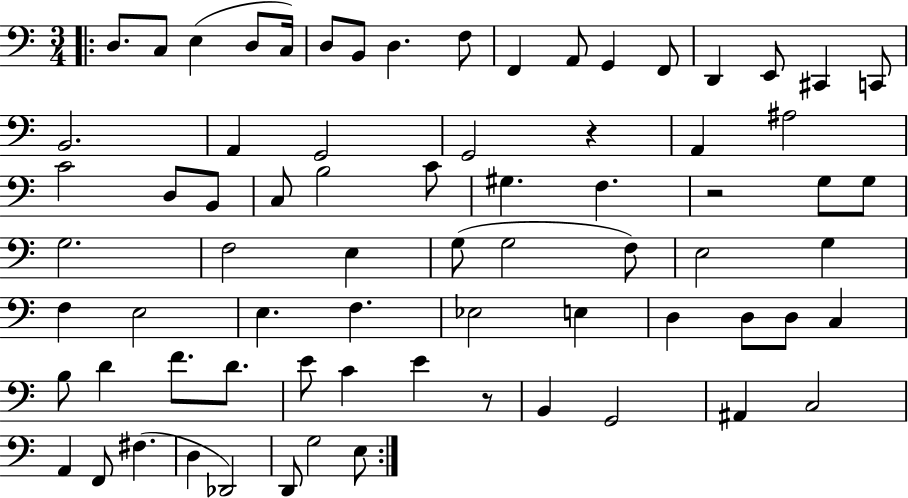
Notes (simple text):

D3/e. C3/e E3/q D3/e C3/s D3/e B2/e D3/q. F3/e F2/q A2/e G2/q F2/e D2/q E2/e C#2/q C2/e B2/h. A2/q G2/h G2/h R/q A2/q A#3/h C4/h D3/e B2/e C3/e B3/h C4/e G#3/q. F3/q. R/h G3/e G3/e G3/h. F3/h E3/q G3/e G3/h F3/e E3/h G3/q F3/q E3/h E3/q. F3/q. Eb3/h E3/q D3/q D3/e D3/e C3/q B3/e D4/q F4/e. D4/e. E4/e C4/q E4/q R/e B2/q G2/h A#2/q C3/h A2/q F2/e F#3/q. D3/q Db2/h D2/e G3/h E3/e